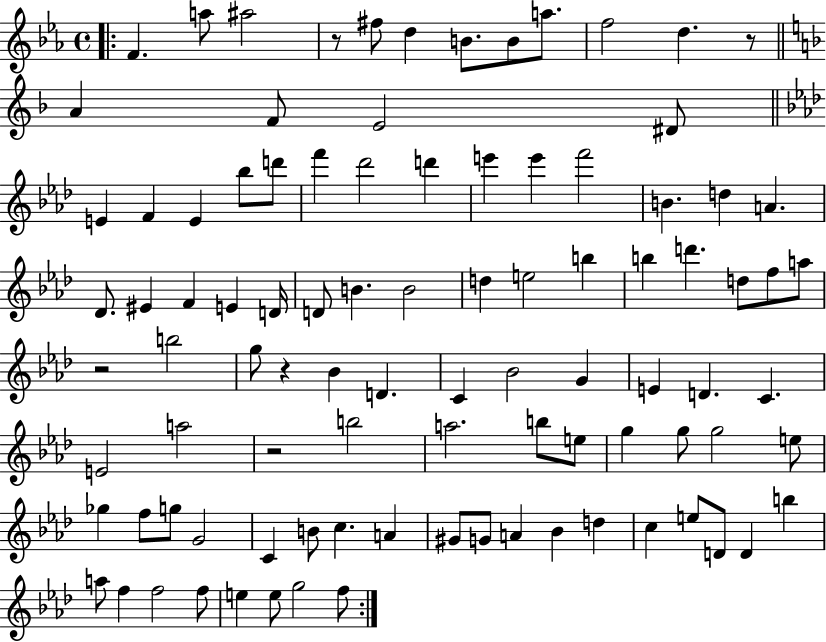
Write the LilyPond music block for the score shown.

{
  \clef treble
  \time 4/4
  \defaultTimeSignature
  \key ees \major
  \repeat volta 2 { \bar ".|:" f'4. a''8 ais''2 | r8 fis''8 d''4 b'8. b'8 a''8. | f''2 d''4. r8 | \bar "||" \break \key f \major a'4 f'8 e'2 dis'8 | \bar "||" \break \key aes \major e'4 f'4 e'4 bes''8 d'''8 | f'''4 des'''2 d'''4 | e'''4 e'''4 f'''2 | b'4. d''4 a'4. | \break des'8. eis'4 f'4 e'4 d'16 | d'8 b'4. b'2 | d''4 e''2 b''4 | b''4 d'''4. d''8 f''8 a''8 | \break r2 b''2 | g''8 r4 bes'4 d'4. | c'4 bes'2 g'4 | e'4 d'4. c'4. | \break e'2 a''2 | r2 b''2 | a''2. b''8 e''8 | g''4 g''8 g''2 e''8 | \break ges''4 f''8 g''8 g'2 | c'4 b'8 c''4. a'4 | gis'8 g'8 a'4 bes'4 d''4 | c''4 e''8 d'8 d'4 b''4 | \break a''8 f''4 f''2 f''8 | e''4 e''8 g''2 f''8 | }
}